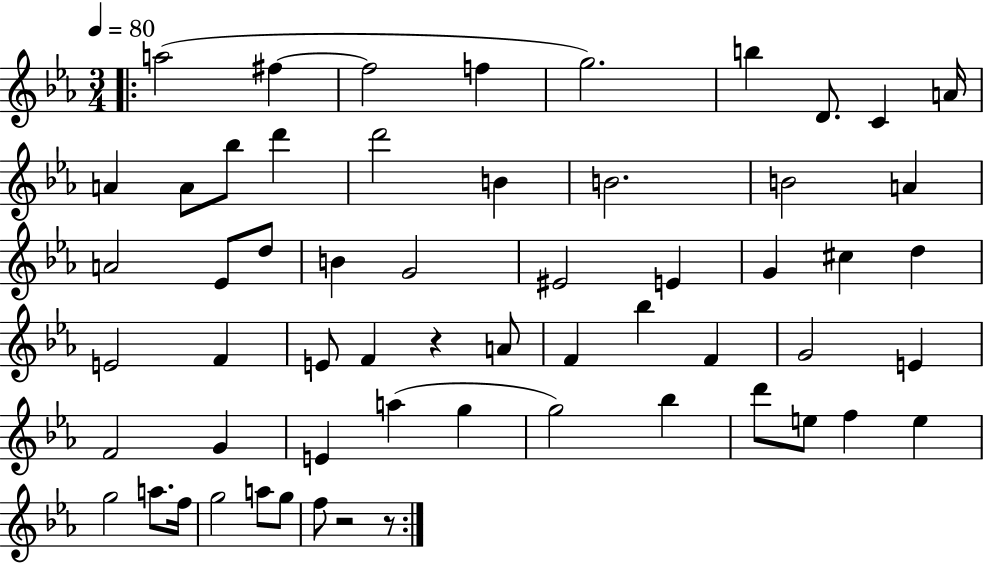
A5/h F#5/q F#5/h F5/q G5/h. B5/q D4/e. C4/q A4/s A4/q A4/e Bb5/e D6/q D6/h B4/q B4/h. B4/h A4/q A4/h Eb4/e D5/e B4/q G4/h E#4/h E4/q G4/q C#5/q D5/q E4/h F4/q E4/e F4/q R/q A4/e F4/q Bb5/q F4/q G4/h E4/q F4/h G4/q E4/q A5/q G5/q G5/h Bb5/q D6/e E5/e F5/q E5/q G5/h A5/e. F5/s G5/h A5/e G5/e F5/e R/h R/e